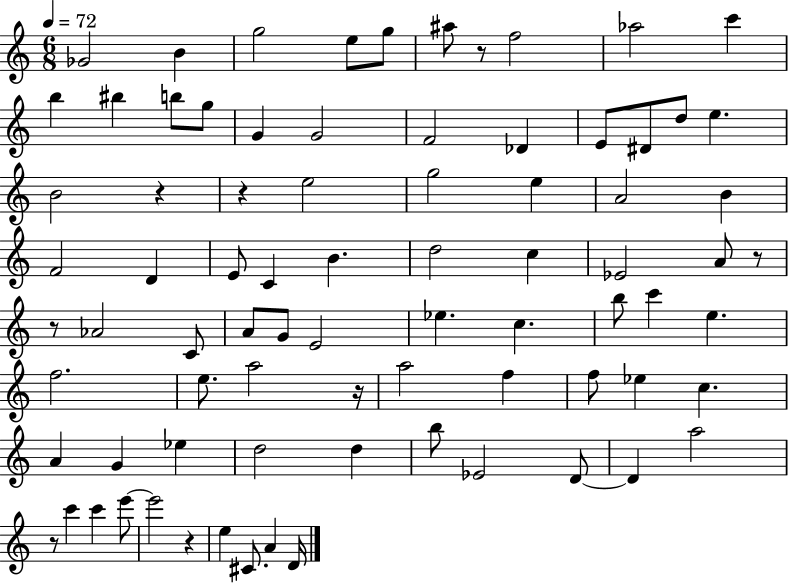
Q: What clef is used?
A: treble